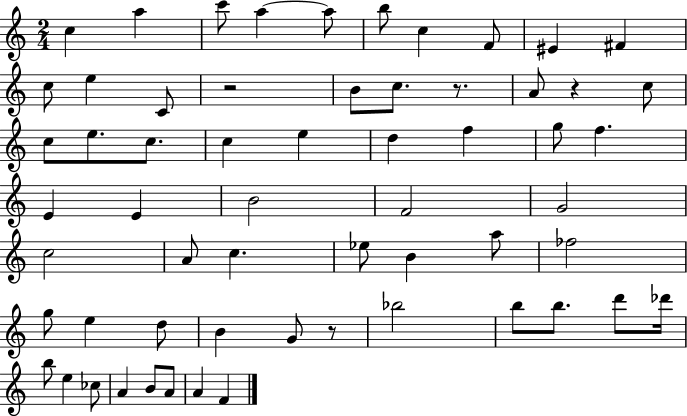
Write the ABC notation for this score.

X:1
T:
M:2/4
L:1/8
K:C
c2 a2 | c' a2- a | b c2 F | ^E2 ^F2 |
c e2 C | z4 | B c3/2 z3/2 | A z2 c |
c e3/2 c3/2 | c2 e2 | d2 f2 | g f3 |
E2 E2 | B4 | F4 | G4 |
c4 | A c3 | _e B2 a | _f4 |
g e2 d | B2 G z | _b4 | b b3/2 d' _d'/2 |
b e2 _c | A2 B A | A2 F2 |]